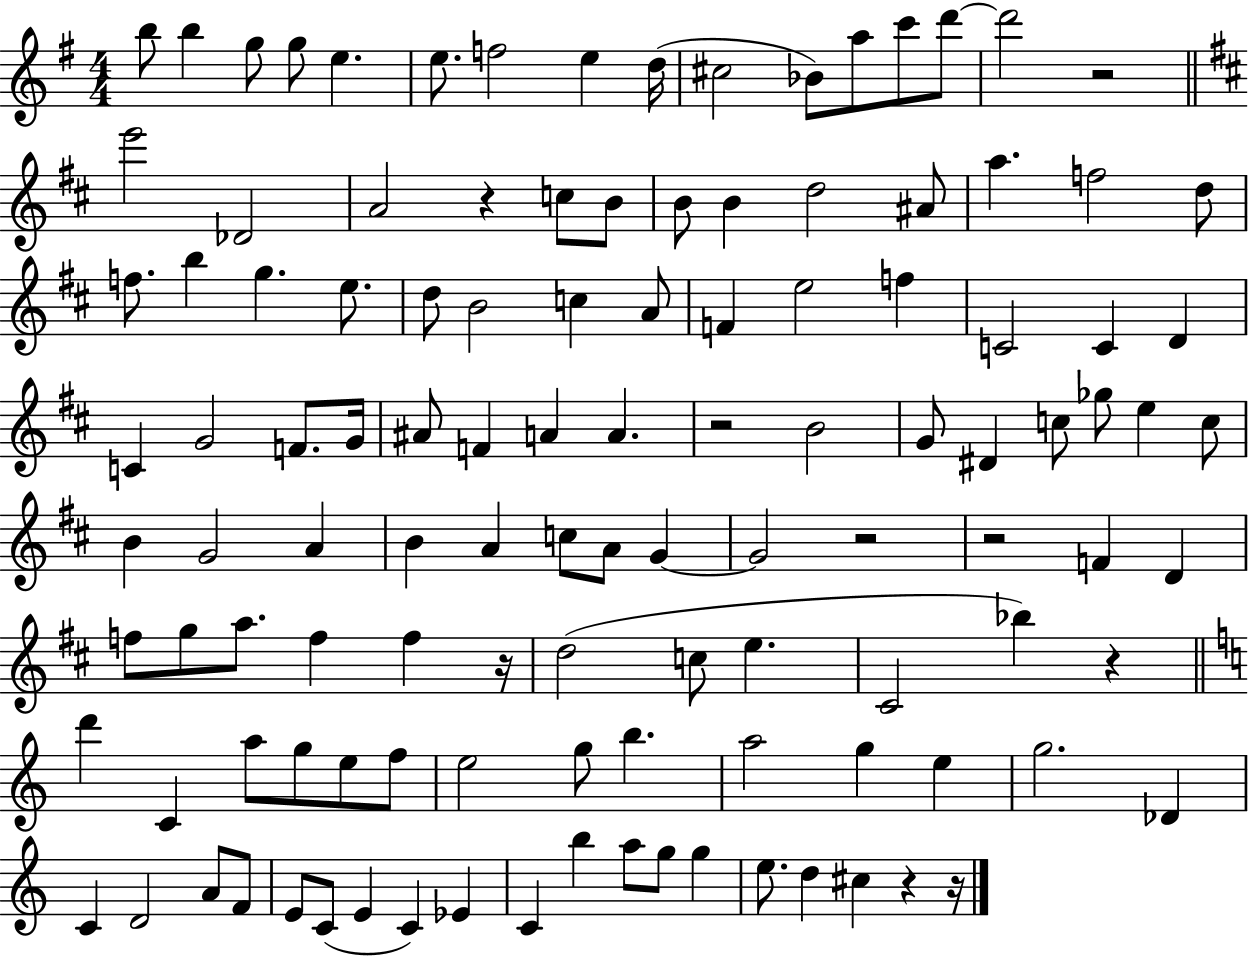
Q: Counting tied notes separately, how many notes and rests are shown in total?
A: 117